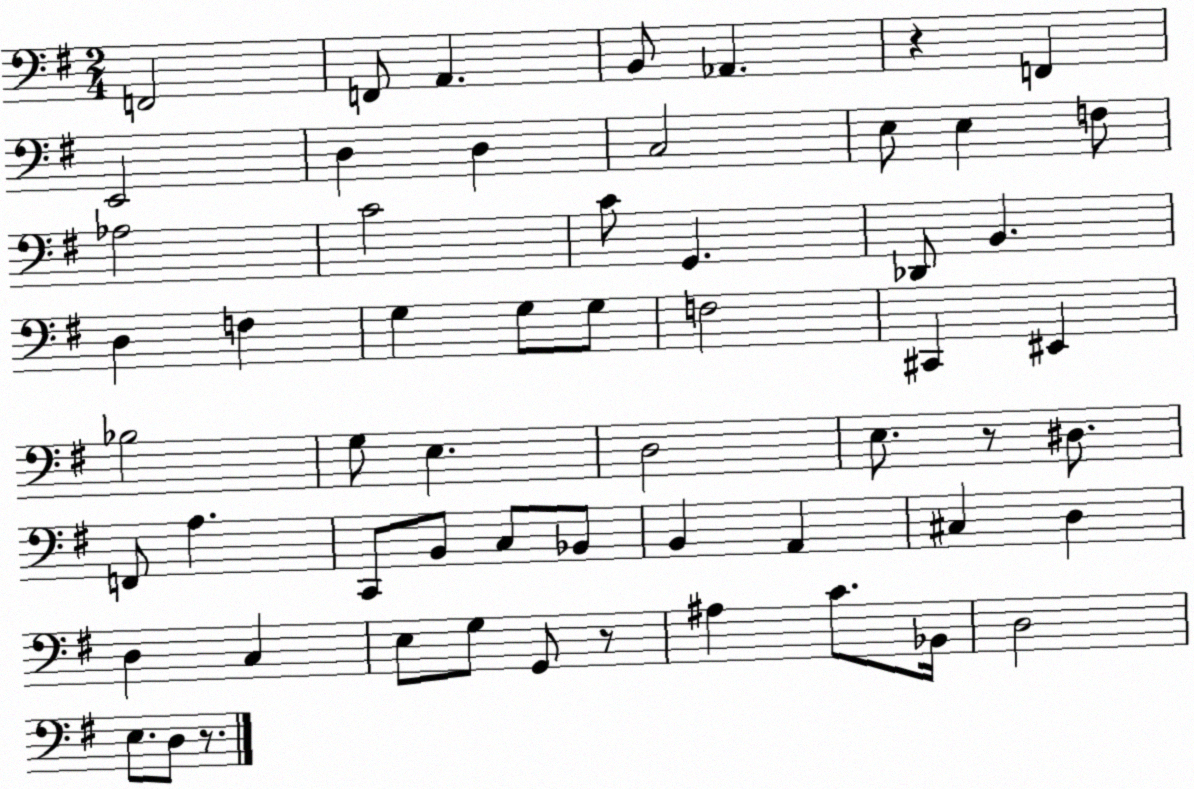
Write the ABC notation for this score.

X:1
T:
M:2/4
L:1/8
K:G clef=bass
=F,,4 | =F,, A,,3 | B,, _A,,3 | z2 =F,,2 |
E,,4 | D,2 D,2 | C,4 | E, E,2 =F, |
_A,4 | C4 | C G,,3 | _D,, B,,3 |
D,2 =F,2 | G,2 G, G, | =F,4 | ^C,,2 ^E,,2 |
_B,4 | G, E,3 | D,4 | E,3/2 z ^D,3/2 |
=F,, A,3 | C,, B,, C, _B,, | B,,2 A,,2 | ^C,2 D,2 |
D,2 C,2 | E, G, G,, z | ^A,2 C3/2 _B,,/2 | D,4 |
E,3/2 D, z3/2 |]